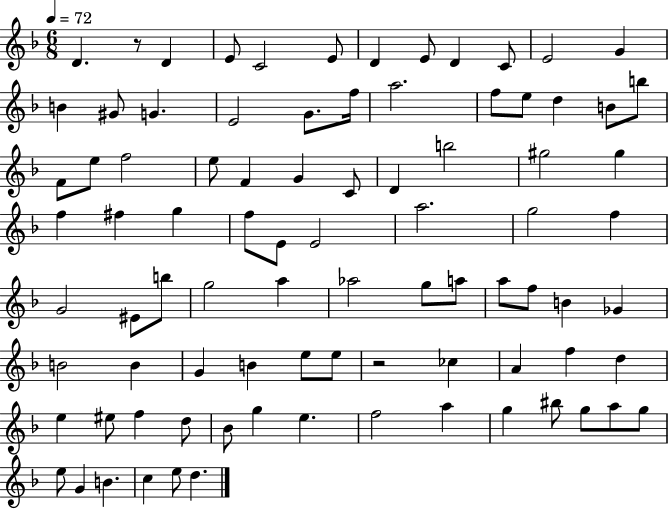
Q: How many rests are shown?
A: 2